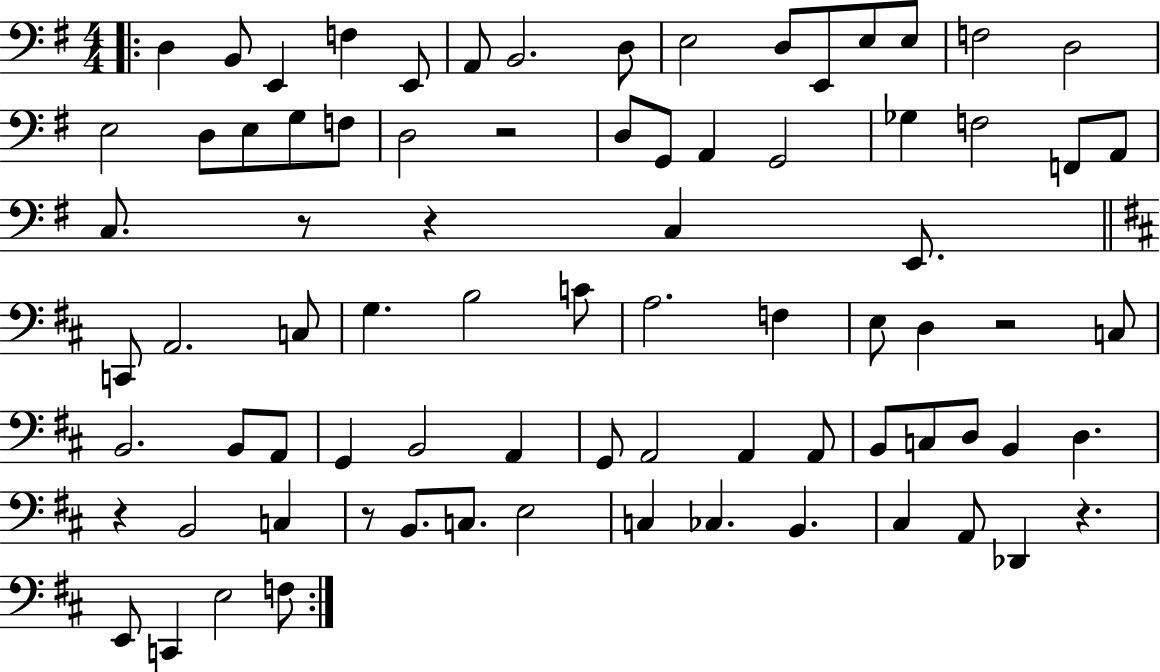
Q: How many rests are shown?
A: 7